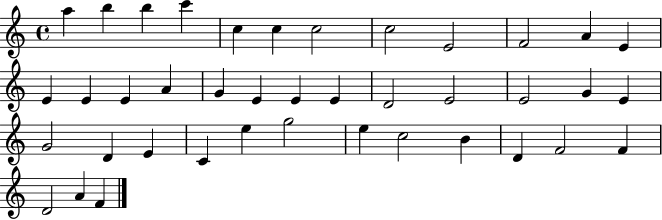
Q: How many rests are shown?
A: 0